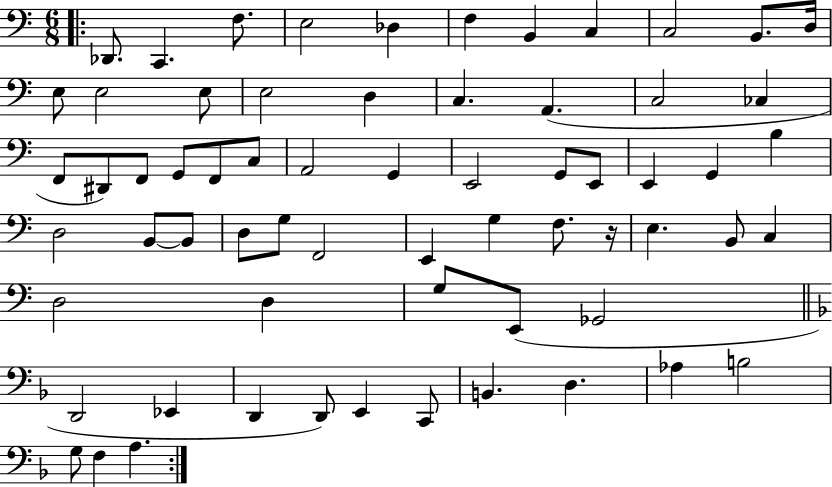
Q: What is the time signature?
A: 6/8